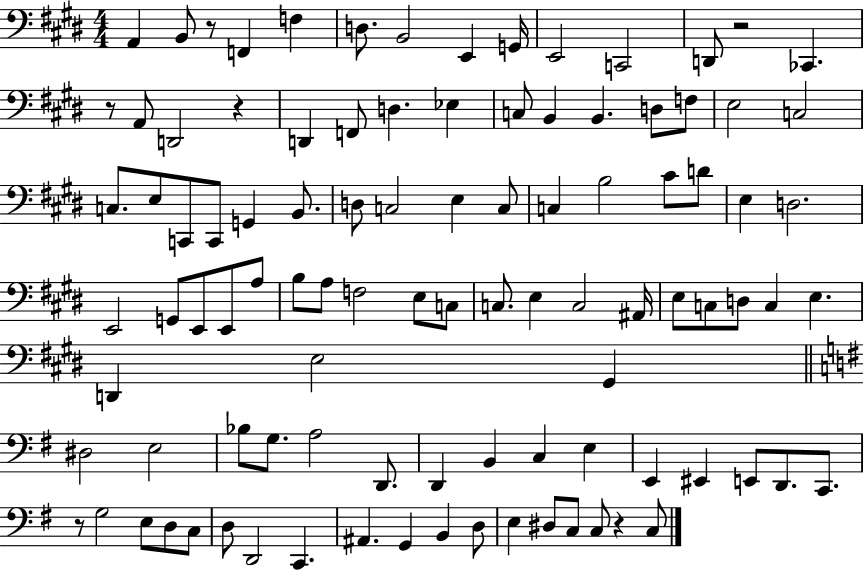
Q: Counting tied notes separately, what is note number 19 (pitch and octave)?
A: C3